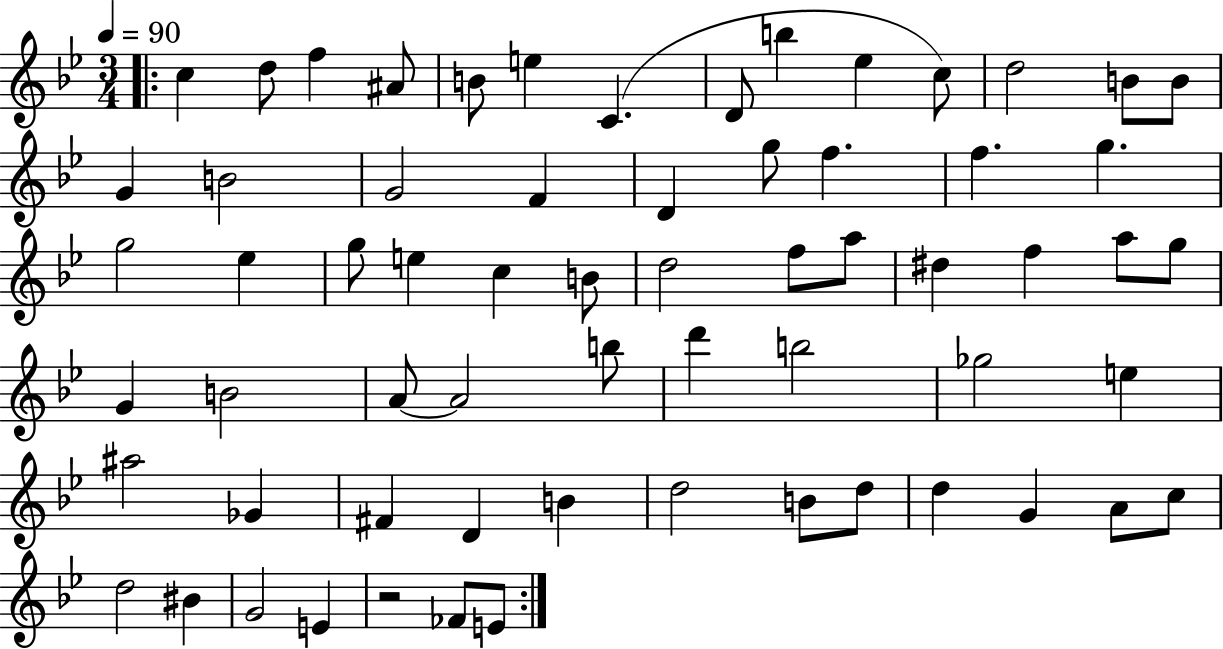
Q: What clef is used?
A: treble